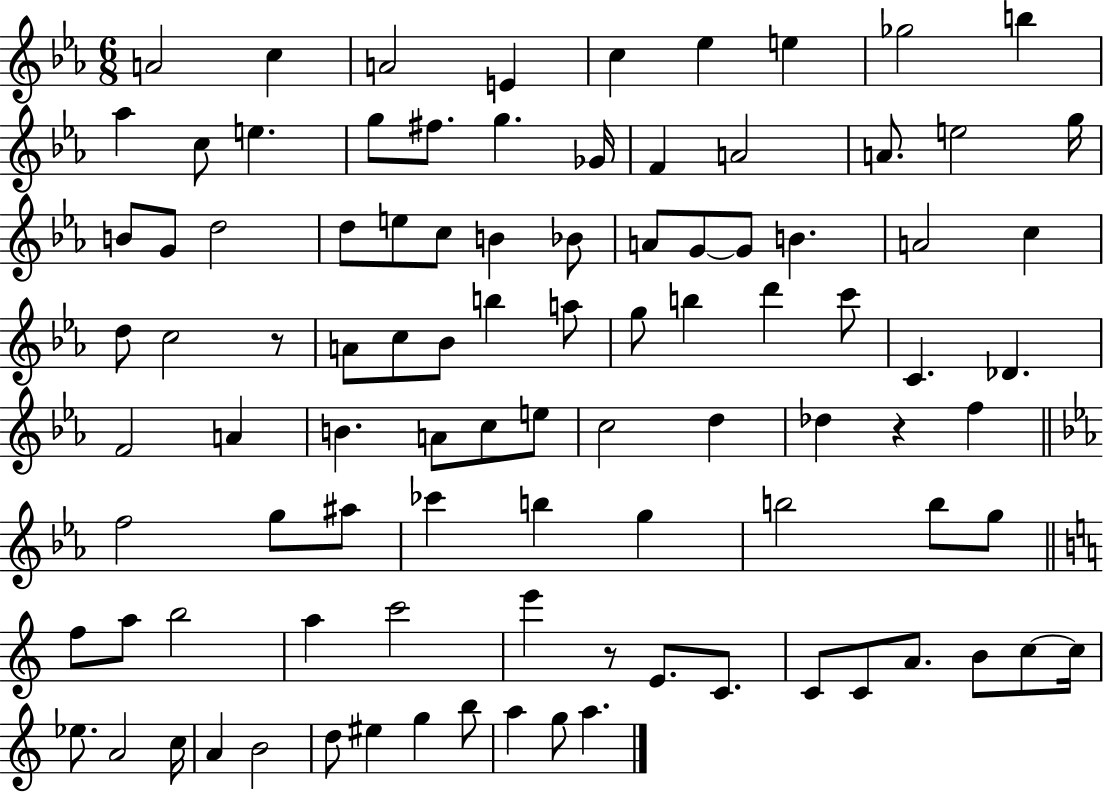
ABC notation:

X:1
T:
M:6/8
L:1/8
K:Eb
=A4 c2 | =A4 =E2 | c2 e2 =e2 | _g4 =b2 |
a2 c =e3 | g ^f3/2 g3 _G/2 | F2 =A4 | =A3/2 =e4 g/2 |
=B G d4 | d =e c =B2 _B | =A G- G =B3 | =A4 c2 |
d c4 z | =A c B =b2 =a | g =b2 d'2 c' | C3 _D3 |
F4 =A2 | =B3 =A c =e | c4 d2 | _d2 z2 f2 ||
K:Cm
f4 g ^a | _c'2 =b2 g2 | =b4 =b g ||
K:C
f a b4 | a2 c'4 | e'2 z E3/2 C3/2 | C C A3/2 B c- c/2 |
_e3/2 A4 c/2 | A2 B4 | d ^e2 g2 b | a2 g a3 |]